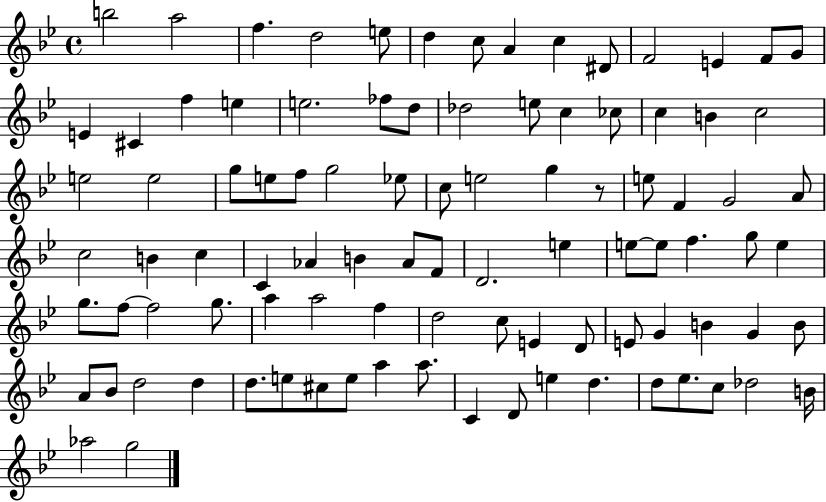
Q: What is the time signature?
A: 4/4